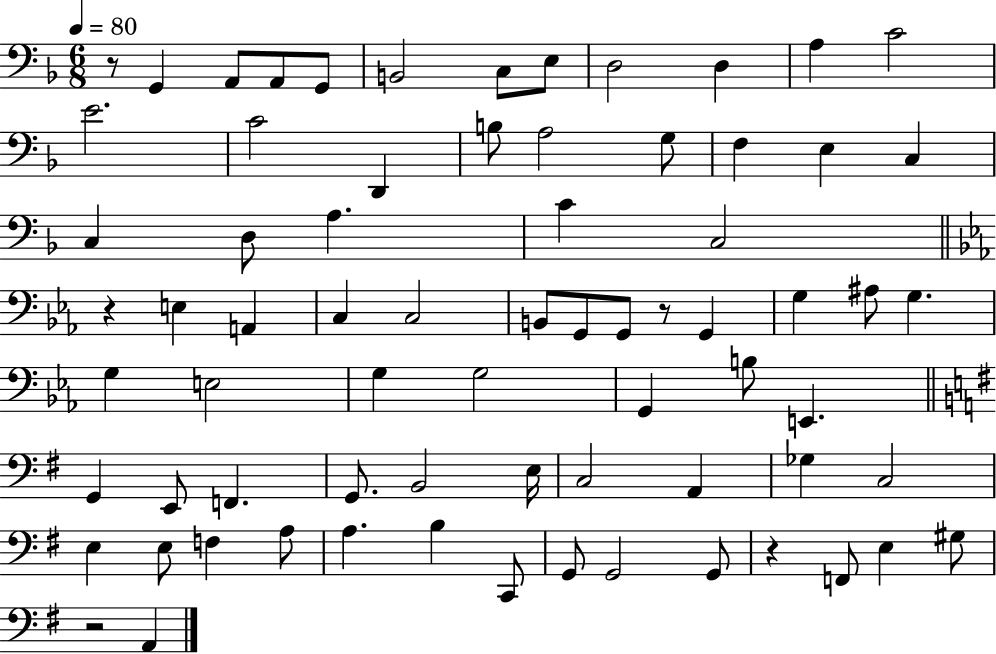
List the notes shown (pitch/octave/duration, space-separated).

R/e G2/q A2/e A2/e G2/e B2/h C3/e E3/e D3/h D3/q A3/q C4/h E4/h. C4/h D2/q B3/e A3/h G3/e F3/q E3/q C3/q C3/q D3/e A3/q. C4/q C3/h R/q E3/q A2/q C3/q C3/h B2/e G2/e G2/e R/e G2/q G3/q A#3/e G3/q. G3/q E3/h G3/q G3/h G2/q B3/e E2/q. G2/q E2/e F2/q. G2/e. B2/h E3/s C3/h A2/q Gb3/q C3/h E3/q E3/e F3/q A3/e A3/q. B3/q C2/e G2/e G2/h G2/e R/q F2/e E3/q G#3/e R/h A2/q